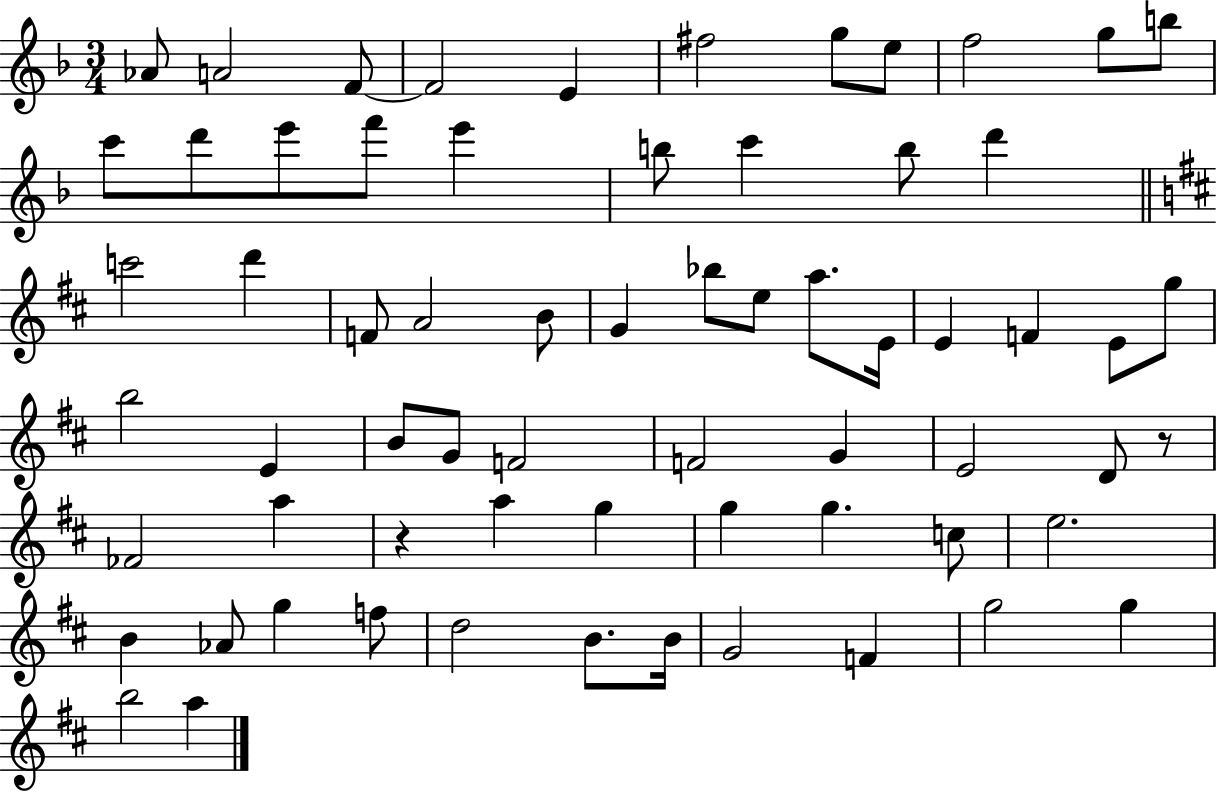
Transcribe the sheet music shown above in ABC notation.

X:1
T:
M:3/4
L:1/8
K:F
_A =A4 F- | F4 E2 | ^f4 g e | f4 g =b |
c' d' e' f' e'2 | =b c'2 =b d'2 ||
K:D
=c'4 d'2 | =F A4 B | G2 _b e a3/2 E/2 | E2 =F2 E g |
b4 E2 | B G =F4 | =F4 G2 | E4 D z |
_F4 a2 | z2 a2 g2 | g2 g3 =c | e6 |
B2 _A g2 =f | d4 B3/2 B/2 | G4 =F2 | g4 g2 |
b4 a2 |]